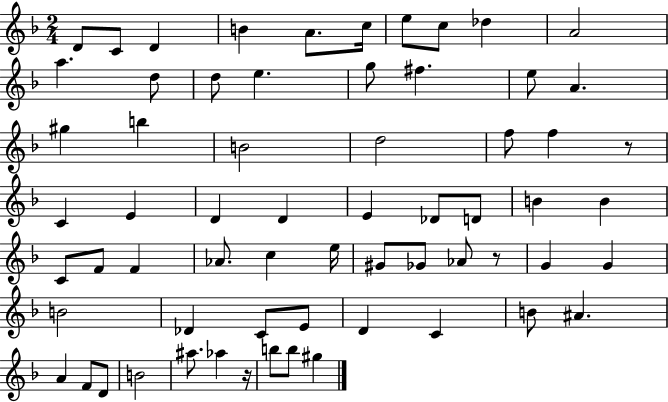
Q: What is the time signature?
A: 2/4